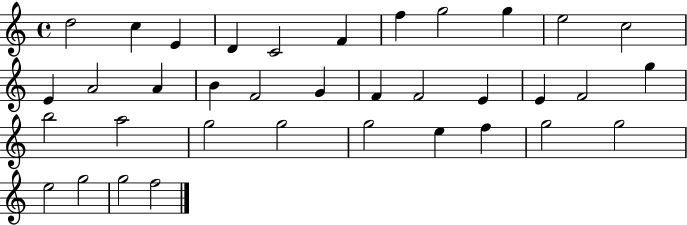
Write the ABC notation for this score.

X:1
T:
M:C
L:1/8
K:C
d4 c2 E2 | D2 C4 F2 | f2 g4 g2 | e4 c4 |
E2 A4 A2 | B2 F4 G2 | F2 F4 E2 | E2 F4 g2 |
b4 a4 | g4 g4 | g4 e2 f2 | g4 g4 |
e4 g4 | g4 f4 |]